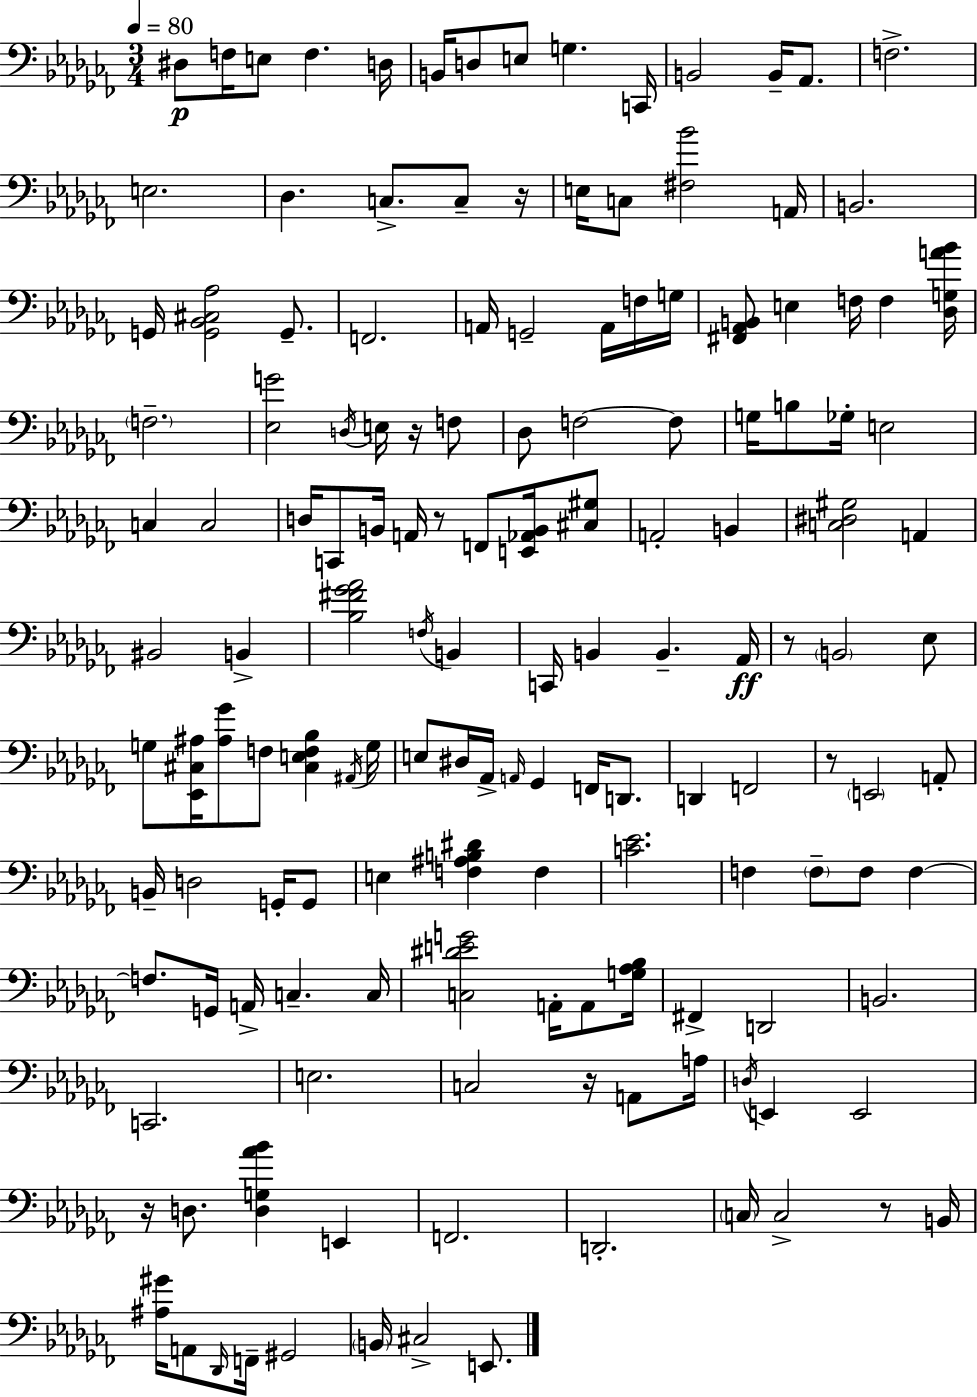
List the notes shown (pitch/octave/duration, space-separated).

D#3/e F3/s E3/e F3/q. D3/s B2/s D3/e E3/e G3/q. C2/s B2/h B2/s Ab2/e. F3/h. E3/h. Db3/q. C3/e. C3/e R/s E3/s C3/e [F#3,Bb4]/h A2/s B2/h. G2/s [G2,Bb2,C#3,Ab3]/h G2/e. F2/h. A2/s G2/h A2/s F3/s G3/s [F#2,Ab2,B2]/e E3/q F3/s F3/q [Db3,G3,A4,Bb4]/s F3/h. [Eb3,G4]/h {D3/s} E3/s R/s F3/e Db3/e F3/h F3/e G3/s B3/e Gb3/s E3/h C3/q C3/h D3/s C2/e B2/s A2/s R/e F2/e [E2,Ab2,B2]/s [C#3,G#3]/e A2/h B2/q [C3,D#3,G#3]/h A2/q B#2/h B2/q [Bb3,F#4,Gb4,Ab4]/h {F3/s} B2/q C2/s B2/q B2/q. Ab2/s R/e B2/h Eb3/e G3/e [Eb2,C#3,A#3]/s [A#3,Gb4]/e F3/e [C#3,E3,F3,Bb3]/q {A#2/s} G3/s E3/e D#3/s Ab2/s {A2/s} Gb2/q F2/s D2/e. D2/q F2/h R/e E2/h A2/e B2/s D3/h G2/s G2/e E3/q [F3,A#3,B3,D#4]/q F3/q [C4,Eb4]/h. F3/q F3/e F3/e F3/q F3/e. G2/s A2/s C3/q. C3/s [C3,D#4,E4,G4]/h A2/s A2/e [G3,Ab3,Bb3]/s F#2/q D2/h B2/h. C2/h. E3/h. C3/h R/s A2/e A3/s {D3/s} E2/q E2/h R/s D3/e. [D3,G3,Ab4,Bb4]/q E2/q F2/h. D2/h. C3/s C3/h R/e B2/s [A#3,G#4]/s A2/e {Db2/s} F2/s G#2/h B2/s C#3/h E2/e.